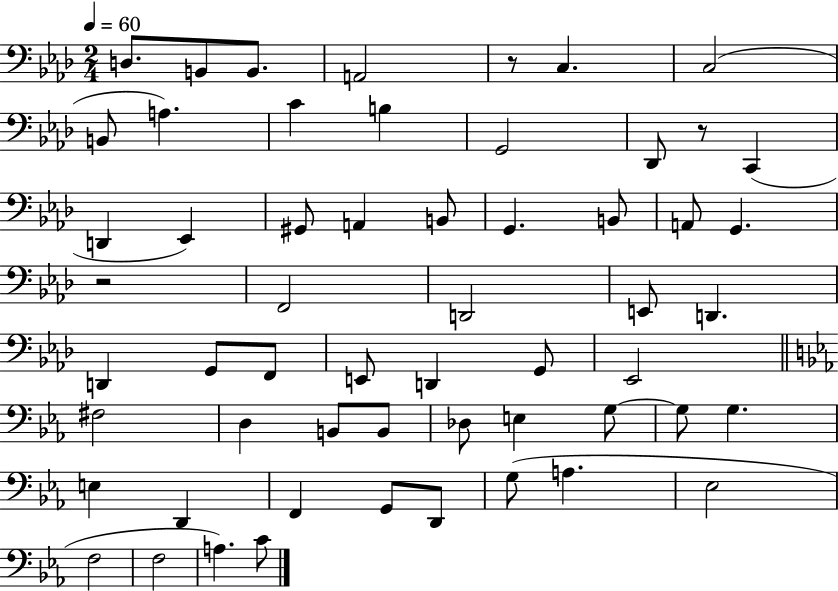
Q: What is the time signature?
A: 2/4